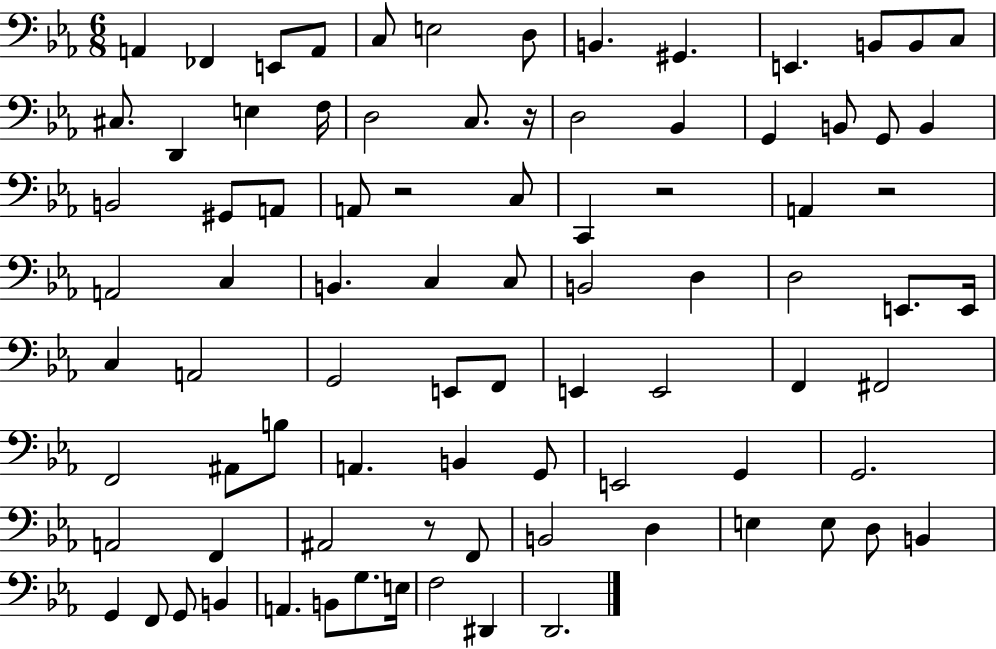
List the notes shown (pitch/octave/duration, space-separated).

A2/q Fb2/q E2/e A2/e C3/e E3/h D3/e B2/q. G#2/q. E2/q. B2/e B2/e C3/e C#3/e. D2/q E3/q F3/s D3/h C3/e. R/s D3/h Bb2/q G2/q B2/e G2/e B2/q B2/h G#2/e A2/e A2/e R/h C3/e C2/q R/h A2/q R/h A2/h C3/q B2/q. C3/q C3/e B2/h D3/q D3/h E2/e. E2/s C3/q A2/h G2/h E2/e F2/e E2/q E2/h F2/q F#2/h F2/h A#2/e B3/e A2/q. B2/q G2/e E2/h G2/q G2/h. A2/h F2/q A#2/h R/e F2/e B2/h D3/q E3/q E3/e D3/e B2/q G2/q F2/e G2/e B2/q A2/q. B2/e G3/e. E3/s F3/h D#2/q D2/h.